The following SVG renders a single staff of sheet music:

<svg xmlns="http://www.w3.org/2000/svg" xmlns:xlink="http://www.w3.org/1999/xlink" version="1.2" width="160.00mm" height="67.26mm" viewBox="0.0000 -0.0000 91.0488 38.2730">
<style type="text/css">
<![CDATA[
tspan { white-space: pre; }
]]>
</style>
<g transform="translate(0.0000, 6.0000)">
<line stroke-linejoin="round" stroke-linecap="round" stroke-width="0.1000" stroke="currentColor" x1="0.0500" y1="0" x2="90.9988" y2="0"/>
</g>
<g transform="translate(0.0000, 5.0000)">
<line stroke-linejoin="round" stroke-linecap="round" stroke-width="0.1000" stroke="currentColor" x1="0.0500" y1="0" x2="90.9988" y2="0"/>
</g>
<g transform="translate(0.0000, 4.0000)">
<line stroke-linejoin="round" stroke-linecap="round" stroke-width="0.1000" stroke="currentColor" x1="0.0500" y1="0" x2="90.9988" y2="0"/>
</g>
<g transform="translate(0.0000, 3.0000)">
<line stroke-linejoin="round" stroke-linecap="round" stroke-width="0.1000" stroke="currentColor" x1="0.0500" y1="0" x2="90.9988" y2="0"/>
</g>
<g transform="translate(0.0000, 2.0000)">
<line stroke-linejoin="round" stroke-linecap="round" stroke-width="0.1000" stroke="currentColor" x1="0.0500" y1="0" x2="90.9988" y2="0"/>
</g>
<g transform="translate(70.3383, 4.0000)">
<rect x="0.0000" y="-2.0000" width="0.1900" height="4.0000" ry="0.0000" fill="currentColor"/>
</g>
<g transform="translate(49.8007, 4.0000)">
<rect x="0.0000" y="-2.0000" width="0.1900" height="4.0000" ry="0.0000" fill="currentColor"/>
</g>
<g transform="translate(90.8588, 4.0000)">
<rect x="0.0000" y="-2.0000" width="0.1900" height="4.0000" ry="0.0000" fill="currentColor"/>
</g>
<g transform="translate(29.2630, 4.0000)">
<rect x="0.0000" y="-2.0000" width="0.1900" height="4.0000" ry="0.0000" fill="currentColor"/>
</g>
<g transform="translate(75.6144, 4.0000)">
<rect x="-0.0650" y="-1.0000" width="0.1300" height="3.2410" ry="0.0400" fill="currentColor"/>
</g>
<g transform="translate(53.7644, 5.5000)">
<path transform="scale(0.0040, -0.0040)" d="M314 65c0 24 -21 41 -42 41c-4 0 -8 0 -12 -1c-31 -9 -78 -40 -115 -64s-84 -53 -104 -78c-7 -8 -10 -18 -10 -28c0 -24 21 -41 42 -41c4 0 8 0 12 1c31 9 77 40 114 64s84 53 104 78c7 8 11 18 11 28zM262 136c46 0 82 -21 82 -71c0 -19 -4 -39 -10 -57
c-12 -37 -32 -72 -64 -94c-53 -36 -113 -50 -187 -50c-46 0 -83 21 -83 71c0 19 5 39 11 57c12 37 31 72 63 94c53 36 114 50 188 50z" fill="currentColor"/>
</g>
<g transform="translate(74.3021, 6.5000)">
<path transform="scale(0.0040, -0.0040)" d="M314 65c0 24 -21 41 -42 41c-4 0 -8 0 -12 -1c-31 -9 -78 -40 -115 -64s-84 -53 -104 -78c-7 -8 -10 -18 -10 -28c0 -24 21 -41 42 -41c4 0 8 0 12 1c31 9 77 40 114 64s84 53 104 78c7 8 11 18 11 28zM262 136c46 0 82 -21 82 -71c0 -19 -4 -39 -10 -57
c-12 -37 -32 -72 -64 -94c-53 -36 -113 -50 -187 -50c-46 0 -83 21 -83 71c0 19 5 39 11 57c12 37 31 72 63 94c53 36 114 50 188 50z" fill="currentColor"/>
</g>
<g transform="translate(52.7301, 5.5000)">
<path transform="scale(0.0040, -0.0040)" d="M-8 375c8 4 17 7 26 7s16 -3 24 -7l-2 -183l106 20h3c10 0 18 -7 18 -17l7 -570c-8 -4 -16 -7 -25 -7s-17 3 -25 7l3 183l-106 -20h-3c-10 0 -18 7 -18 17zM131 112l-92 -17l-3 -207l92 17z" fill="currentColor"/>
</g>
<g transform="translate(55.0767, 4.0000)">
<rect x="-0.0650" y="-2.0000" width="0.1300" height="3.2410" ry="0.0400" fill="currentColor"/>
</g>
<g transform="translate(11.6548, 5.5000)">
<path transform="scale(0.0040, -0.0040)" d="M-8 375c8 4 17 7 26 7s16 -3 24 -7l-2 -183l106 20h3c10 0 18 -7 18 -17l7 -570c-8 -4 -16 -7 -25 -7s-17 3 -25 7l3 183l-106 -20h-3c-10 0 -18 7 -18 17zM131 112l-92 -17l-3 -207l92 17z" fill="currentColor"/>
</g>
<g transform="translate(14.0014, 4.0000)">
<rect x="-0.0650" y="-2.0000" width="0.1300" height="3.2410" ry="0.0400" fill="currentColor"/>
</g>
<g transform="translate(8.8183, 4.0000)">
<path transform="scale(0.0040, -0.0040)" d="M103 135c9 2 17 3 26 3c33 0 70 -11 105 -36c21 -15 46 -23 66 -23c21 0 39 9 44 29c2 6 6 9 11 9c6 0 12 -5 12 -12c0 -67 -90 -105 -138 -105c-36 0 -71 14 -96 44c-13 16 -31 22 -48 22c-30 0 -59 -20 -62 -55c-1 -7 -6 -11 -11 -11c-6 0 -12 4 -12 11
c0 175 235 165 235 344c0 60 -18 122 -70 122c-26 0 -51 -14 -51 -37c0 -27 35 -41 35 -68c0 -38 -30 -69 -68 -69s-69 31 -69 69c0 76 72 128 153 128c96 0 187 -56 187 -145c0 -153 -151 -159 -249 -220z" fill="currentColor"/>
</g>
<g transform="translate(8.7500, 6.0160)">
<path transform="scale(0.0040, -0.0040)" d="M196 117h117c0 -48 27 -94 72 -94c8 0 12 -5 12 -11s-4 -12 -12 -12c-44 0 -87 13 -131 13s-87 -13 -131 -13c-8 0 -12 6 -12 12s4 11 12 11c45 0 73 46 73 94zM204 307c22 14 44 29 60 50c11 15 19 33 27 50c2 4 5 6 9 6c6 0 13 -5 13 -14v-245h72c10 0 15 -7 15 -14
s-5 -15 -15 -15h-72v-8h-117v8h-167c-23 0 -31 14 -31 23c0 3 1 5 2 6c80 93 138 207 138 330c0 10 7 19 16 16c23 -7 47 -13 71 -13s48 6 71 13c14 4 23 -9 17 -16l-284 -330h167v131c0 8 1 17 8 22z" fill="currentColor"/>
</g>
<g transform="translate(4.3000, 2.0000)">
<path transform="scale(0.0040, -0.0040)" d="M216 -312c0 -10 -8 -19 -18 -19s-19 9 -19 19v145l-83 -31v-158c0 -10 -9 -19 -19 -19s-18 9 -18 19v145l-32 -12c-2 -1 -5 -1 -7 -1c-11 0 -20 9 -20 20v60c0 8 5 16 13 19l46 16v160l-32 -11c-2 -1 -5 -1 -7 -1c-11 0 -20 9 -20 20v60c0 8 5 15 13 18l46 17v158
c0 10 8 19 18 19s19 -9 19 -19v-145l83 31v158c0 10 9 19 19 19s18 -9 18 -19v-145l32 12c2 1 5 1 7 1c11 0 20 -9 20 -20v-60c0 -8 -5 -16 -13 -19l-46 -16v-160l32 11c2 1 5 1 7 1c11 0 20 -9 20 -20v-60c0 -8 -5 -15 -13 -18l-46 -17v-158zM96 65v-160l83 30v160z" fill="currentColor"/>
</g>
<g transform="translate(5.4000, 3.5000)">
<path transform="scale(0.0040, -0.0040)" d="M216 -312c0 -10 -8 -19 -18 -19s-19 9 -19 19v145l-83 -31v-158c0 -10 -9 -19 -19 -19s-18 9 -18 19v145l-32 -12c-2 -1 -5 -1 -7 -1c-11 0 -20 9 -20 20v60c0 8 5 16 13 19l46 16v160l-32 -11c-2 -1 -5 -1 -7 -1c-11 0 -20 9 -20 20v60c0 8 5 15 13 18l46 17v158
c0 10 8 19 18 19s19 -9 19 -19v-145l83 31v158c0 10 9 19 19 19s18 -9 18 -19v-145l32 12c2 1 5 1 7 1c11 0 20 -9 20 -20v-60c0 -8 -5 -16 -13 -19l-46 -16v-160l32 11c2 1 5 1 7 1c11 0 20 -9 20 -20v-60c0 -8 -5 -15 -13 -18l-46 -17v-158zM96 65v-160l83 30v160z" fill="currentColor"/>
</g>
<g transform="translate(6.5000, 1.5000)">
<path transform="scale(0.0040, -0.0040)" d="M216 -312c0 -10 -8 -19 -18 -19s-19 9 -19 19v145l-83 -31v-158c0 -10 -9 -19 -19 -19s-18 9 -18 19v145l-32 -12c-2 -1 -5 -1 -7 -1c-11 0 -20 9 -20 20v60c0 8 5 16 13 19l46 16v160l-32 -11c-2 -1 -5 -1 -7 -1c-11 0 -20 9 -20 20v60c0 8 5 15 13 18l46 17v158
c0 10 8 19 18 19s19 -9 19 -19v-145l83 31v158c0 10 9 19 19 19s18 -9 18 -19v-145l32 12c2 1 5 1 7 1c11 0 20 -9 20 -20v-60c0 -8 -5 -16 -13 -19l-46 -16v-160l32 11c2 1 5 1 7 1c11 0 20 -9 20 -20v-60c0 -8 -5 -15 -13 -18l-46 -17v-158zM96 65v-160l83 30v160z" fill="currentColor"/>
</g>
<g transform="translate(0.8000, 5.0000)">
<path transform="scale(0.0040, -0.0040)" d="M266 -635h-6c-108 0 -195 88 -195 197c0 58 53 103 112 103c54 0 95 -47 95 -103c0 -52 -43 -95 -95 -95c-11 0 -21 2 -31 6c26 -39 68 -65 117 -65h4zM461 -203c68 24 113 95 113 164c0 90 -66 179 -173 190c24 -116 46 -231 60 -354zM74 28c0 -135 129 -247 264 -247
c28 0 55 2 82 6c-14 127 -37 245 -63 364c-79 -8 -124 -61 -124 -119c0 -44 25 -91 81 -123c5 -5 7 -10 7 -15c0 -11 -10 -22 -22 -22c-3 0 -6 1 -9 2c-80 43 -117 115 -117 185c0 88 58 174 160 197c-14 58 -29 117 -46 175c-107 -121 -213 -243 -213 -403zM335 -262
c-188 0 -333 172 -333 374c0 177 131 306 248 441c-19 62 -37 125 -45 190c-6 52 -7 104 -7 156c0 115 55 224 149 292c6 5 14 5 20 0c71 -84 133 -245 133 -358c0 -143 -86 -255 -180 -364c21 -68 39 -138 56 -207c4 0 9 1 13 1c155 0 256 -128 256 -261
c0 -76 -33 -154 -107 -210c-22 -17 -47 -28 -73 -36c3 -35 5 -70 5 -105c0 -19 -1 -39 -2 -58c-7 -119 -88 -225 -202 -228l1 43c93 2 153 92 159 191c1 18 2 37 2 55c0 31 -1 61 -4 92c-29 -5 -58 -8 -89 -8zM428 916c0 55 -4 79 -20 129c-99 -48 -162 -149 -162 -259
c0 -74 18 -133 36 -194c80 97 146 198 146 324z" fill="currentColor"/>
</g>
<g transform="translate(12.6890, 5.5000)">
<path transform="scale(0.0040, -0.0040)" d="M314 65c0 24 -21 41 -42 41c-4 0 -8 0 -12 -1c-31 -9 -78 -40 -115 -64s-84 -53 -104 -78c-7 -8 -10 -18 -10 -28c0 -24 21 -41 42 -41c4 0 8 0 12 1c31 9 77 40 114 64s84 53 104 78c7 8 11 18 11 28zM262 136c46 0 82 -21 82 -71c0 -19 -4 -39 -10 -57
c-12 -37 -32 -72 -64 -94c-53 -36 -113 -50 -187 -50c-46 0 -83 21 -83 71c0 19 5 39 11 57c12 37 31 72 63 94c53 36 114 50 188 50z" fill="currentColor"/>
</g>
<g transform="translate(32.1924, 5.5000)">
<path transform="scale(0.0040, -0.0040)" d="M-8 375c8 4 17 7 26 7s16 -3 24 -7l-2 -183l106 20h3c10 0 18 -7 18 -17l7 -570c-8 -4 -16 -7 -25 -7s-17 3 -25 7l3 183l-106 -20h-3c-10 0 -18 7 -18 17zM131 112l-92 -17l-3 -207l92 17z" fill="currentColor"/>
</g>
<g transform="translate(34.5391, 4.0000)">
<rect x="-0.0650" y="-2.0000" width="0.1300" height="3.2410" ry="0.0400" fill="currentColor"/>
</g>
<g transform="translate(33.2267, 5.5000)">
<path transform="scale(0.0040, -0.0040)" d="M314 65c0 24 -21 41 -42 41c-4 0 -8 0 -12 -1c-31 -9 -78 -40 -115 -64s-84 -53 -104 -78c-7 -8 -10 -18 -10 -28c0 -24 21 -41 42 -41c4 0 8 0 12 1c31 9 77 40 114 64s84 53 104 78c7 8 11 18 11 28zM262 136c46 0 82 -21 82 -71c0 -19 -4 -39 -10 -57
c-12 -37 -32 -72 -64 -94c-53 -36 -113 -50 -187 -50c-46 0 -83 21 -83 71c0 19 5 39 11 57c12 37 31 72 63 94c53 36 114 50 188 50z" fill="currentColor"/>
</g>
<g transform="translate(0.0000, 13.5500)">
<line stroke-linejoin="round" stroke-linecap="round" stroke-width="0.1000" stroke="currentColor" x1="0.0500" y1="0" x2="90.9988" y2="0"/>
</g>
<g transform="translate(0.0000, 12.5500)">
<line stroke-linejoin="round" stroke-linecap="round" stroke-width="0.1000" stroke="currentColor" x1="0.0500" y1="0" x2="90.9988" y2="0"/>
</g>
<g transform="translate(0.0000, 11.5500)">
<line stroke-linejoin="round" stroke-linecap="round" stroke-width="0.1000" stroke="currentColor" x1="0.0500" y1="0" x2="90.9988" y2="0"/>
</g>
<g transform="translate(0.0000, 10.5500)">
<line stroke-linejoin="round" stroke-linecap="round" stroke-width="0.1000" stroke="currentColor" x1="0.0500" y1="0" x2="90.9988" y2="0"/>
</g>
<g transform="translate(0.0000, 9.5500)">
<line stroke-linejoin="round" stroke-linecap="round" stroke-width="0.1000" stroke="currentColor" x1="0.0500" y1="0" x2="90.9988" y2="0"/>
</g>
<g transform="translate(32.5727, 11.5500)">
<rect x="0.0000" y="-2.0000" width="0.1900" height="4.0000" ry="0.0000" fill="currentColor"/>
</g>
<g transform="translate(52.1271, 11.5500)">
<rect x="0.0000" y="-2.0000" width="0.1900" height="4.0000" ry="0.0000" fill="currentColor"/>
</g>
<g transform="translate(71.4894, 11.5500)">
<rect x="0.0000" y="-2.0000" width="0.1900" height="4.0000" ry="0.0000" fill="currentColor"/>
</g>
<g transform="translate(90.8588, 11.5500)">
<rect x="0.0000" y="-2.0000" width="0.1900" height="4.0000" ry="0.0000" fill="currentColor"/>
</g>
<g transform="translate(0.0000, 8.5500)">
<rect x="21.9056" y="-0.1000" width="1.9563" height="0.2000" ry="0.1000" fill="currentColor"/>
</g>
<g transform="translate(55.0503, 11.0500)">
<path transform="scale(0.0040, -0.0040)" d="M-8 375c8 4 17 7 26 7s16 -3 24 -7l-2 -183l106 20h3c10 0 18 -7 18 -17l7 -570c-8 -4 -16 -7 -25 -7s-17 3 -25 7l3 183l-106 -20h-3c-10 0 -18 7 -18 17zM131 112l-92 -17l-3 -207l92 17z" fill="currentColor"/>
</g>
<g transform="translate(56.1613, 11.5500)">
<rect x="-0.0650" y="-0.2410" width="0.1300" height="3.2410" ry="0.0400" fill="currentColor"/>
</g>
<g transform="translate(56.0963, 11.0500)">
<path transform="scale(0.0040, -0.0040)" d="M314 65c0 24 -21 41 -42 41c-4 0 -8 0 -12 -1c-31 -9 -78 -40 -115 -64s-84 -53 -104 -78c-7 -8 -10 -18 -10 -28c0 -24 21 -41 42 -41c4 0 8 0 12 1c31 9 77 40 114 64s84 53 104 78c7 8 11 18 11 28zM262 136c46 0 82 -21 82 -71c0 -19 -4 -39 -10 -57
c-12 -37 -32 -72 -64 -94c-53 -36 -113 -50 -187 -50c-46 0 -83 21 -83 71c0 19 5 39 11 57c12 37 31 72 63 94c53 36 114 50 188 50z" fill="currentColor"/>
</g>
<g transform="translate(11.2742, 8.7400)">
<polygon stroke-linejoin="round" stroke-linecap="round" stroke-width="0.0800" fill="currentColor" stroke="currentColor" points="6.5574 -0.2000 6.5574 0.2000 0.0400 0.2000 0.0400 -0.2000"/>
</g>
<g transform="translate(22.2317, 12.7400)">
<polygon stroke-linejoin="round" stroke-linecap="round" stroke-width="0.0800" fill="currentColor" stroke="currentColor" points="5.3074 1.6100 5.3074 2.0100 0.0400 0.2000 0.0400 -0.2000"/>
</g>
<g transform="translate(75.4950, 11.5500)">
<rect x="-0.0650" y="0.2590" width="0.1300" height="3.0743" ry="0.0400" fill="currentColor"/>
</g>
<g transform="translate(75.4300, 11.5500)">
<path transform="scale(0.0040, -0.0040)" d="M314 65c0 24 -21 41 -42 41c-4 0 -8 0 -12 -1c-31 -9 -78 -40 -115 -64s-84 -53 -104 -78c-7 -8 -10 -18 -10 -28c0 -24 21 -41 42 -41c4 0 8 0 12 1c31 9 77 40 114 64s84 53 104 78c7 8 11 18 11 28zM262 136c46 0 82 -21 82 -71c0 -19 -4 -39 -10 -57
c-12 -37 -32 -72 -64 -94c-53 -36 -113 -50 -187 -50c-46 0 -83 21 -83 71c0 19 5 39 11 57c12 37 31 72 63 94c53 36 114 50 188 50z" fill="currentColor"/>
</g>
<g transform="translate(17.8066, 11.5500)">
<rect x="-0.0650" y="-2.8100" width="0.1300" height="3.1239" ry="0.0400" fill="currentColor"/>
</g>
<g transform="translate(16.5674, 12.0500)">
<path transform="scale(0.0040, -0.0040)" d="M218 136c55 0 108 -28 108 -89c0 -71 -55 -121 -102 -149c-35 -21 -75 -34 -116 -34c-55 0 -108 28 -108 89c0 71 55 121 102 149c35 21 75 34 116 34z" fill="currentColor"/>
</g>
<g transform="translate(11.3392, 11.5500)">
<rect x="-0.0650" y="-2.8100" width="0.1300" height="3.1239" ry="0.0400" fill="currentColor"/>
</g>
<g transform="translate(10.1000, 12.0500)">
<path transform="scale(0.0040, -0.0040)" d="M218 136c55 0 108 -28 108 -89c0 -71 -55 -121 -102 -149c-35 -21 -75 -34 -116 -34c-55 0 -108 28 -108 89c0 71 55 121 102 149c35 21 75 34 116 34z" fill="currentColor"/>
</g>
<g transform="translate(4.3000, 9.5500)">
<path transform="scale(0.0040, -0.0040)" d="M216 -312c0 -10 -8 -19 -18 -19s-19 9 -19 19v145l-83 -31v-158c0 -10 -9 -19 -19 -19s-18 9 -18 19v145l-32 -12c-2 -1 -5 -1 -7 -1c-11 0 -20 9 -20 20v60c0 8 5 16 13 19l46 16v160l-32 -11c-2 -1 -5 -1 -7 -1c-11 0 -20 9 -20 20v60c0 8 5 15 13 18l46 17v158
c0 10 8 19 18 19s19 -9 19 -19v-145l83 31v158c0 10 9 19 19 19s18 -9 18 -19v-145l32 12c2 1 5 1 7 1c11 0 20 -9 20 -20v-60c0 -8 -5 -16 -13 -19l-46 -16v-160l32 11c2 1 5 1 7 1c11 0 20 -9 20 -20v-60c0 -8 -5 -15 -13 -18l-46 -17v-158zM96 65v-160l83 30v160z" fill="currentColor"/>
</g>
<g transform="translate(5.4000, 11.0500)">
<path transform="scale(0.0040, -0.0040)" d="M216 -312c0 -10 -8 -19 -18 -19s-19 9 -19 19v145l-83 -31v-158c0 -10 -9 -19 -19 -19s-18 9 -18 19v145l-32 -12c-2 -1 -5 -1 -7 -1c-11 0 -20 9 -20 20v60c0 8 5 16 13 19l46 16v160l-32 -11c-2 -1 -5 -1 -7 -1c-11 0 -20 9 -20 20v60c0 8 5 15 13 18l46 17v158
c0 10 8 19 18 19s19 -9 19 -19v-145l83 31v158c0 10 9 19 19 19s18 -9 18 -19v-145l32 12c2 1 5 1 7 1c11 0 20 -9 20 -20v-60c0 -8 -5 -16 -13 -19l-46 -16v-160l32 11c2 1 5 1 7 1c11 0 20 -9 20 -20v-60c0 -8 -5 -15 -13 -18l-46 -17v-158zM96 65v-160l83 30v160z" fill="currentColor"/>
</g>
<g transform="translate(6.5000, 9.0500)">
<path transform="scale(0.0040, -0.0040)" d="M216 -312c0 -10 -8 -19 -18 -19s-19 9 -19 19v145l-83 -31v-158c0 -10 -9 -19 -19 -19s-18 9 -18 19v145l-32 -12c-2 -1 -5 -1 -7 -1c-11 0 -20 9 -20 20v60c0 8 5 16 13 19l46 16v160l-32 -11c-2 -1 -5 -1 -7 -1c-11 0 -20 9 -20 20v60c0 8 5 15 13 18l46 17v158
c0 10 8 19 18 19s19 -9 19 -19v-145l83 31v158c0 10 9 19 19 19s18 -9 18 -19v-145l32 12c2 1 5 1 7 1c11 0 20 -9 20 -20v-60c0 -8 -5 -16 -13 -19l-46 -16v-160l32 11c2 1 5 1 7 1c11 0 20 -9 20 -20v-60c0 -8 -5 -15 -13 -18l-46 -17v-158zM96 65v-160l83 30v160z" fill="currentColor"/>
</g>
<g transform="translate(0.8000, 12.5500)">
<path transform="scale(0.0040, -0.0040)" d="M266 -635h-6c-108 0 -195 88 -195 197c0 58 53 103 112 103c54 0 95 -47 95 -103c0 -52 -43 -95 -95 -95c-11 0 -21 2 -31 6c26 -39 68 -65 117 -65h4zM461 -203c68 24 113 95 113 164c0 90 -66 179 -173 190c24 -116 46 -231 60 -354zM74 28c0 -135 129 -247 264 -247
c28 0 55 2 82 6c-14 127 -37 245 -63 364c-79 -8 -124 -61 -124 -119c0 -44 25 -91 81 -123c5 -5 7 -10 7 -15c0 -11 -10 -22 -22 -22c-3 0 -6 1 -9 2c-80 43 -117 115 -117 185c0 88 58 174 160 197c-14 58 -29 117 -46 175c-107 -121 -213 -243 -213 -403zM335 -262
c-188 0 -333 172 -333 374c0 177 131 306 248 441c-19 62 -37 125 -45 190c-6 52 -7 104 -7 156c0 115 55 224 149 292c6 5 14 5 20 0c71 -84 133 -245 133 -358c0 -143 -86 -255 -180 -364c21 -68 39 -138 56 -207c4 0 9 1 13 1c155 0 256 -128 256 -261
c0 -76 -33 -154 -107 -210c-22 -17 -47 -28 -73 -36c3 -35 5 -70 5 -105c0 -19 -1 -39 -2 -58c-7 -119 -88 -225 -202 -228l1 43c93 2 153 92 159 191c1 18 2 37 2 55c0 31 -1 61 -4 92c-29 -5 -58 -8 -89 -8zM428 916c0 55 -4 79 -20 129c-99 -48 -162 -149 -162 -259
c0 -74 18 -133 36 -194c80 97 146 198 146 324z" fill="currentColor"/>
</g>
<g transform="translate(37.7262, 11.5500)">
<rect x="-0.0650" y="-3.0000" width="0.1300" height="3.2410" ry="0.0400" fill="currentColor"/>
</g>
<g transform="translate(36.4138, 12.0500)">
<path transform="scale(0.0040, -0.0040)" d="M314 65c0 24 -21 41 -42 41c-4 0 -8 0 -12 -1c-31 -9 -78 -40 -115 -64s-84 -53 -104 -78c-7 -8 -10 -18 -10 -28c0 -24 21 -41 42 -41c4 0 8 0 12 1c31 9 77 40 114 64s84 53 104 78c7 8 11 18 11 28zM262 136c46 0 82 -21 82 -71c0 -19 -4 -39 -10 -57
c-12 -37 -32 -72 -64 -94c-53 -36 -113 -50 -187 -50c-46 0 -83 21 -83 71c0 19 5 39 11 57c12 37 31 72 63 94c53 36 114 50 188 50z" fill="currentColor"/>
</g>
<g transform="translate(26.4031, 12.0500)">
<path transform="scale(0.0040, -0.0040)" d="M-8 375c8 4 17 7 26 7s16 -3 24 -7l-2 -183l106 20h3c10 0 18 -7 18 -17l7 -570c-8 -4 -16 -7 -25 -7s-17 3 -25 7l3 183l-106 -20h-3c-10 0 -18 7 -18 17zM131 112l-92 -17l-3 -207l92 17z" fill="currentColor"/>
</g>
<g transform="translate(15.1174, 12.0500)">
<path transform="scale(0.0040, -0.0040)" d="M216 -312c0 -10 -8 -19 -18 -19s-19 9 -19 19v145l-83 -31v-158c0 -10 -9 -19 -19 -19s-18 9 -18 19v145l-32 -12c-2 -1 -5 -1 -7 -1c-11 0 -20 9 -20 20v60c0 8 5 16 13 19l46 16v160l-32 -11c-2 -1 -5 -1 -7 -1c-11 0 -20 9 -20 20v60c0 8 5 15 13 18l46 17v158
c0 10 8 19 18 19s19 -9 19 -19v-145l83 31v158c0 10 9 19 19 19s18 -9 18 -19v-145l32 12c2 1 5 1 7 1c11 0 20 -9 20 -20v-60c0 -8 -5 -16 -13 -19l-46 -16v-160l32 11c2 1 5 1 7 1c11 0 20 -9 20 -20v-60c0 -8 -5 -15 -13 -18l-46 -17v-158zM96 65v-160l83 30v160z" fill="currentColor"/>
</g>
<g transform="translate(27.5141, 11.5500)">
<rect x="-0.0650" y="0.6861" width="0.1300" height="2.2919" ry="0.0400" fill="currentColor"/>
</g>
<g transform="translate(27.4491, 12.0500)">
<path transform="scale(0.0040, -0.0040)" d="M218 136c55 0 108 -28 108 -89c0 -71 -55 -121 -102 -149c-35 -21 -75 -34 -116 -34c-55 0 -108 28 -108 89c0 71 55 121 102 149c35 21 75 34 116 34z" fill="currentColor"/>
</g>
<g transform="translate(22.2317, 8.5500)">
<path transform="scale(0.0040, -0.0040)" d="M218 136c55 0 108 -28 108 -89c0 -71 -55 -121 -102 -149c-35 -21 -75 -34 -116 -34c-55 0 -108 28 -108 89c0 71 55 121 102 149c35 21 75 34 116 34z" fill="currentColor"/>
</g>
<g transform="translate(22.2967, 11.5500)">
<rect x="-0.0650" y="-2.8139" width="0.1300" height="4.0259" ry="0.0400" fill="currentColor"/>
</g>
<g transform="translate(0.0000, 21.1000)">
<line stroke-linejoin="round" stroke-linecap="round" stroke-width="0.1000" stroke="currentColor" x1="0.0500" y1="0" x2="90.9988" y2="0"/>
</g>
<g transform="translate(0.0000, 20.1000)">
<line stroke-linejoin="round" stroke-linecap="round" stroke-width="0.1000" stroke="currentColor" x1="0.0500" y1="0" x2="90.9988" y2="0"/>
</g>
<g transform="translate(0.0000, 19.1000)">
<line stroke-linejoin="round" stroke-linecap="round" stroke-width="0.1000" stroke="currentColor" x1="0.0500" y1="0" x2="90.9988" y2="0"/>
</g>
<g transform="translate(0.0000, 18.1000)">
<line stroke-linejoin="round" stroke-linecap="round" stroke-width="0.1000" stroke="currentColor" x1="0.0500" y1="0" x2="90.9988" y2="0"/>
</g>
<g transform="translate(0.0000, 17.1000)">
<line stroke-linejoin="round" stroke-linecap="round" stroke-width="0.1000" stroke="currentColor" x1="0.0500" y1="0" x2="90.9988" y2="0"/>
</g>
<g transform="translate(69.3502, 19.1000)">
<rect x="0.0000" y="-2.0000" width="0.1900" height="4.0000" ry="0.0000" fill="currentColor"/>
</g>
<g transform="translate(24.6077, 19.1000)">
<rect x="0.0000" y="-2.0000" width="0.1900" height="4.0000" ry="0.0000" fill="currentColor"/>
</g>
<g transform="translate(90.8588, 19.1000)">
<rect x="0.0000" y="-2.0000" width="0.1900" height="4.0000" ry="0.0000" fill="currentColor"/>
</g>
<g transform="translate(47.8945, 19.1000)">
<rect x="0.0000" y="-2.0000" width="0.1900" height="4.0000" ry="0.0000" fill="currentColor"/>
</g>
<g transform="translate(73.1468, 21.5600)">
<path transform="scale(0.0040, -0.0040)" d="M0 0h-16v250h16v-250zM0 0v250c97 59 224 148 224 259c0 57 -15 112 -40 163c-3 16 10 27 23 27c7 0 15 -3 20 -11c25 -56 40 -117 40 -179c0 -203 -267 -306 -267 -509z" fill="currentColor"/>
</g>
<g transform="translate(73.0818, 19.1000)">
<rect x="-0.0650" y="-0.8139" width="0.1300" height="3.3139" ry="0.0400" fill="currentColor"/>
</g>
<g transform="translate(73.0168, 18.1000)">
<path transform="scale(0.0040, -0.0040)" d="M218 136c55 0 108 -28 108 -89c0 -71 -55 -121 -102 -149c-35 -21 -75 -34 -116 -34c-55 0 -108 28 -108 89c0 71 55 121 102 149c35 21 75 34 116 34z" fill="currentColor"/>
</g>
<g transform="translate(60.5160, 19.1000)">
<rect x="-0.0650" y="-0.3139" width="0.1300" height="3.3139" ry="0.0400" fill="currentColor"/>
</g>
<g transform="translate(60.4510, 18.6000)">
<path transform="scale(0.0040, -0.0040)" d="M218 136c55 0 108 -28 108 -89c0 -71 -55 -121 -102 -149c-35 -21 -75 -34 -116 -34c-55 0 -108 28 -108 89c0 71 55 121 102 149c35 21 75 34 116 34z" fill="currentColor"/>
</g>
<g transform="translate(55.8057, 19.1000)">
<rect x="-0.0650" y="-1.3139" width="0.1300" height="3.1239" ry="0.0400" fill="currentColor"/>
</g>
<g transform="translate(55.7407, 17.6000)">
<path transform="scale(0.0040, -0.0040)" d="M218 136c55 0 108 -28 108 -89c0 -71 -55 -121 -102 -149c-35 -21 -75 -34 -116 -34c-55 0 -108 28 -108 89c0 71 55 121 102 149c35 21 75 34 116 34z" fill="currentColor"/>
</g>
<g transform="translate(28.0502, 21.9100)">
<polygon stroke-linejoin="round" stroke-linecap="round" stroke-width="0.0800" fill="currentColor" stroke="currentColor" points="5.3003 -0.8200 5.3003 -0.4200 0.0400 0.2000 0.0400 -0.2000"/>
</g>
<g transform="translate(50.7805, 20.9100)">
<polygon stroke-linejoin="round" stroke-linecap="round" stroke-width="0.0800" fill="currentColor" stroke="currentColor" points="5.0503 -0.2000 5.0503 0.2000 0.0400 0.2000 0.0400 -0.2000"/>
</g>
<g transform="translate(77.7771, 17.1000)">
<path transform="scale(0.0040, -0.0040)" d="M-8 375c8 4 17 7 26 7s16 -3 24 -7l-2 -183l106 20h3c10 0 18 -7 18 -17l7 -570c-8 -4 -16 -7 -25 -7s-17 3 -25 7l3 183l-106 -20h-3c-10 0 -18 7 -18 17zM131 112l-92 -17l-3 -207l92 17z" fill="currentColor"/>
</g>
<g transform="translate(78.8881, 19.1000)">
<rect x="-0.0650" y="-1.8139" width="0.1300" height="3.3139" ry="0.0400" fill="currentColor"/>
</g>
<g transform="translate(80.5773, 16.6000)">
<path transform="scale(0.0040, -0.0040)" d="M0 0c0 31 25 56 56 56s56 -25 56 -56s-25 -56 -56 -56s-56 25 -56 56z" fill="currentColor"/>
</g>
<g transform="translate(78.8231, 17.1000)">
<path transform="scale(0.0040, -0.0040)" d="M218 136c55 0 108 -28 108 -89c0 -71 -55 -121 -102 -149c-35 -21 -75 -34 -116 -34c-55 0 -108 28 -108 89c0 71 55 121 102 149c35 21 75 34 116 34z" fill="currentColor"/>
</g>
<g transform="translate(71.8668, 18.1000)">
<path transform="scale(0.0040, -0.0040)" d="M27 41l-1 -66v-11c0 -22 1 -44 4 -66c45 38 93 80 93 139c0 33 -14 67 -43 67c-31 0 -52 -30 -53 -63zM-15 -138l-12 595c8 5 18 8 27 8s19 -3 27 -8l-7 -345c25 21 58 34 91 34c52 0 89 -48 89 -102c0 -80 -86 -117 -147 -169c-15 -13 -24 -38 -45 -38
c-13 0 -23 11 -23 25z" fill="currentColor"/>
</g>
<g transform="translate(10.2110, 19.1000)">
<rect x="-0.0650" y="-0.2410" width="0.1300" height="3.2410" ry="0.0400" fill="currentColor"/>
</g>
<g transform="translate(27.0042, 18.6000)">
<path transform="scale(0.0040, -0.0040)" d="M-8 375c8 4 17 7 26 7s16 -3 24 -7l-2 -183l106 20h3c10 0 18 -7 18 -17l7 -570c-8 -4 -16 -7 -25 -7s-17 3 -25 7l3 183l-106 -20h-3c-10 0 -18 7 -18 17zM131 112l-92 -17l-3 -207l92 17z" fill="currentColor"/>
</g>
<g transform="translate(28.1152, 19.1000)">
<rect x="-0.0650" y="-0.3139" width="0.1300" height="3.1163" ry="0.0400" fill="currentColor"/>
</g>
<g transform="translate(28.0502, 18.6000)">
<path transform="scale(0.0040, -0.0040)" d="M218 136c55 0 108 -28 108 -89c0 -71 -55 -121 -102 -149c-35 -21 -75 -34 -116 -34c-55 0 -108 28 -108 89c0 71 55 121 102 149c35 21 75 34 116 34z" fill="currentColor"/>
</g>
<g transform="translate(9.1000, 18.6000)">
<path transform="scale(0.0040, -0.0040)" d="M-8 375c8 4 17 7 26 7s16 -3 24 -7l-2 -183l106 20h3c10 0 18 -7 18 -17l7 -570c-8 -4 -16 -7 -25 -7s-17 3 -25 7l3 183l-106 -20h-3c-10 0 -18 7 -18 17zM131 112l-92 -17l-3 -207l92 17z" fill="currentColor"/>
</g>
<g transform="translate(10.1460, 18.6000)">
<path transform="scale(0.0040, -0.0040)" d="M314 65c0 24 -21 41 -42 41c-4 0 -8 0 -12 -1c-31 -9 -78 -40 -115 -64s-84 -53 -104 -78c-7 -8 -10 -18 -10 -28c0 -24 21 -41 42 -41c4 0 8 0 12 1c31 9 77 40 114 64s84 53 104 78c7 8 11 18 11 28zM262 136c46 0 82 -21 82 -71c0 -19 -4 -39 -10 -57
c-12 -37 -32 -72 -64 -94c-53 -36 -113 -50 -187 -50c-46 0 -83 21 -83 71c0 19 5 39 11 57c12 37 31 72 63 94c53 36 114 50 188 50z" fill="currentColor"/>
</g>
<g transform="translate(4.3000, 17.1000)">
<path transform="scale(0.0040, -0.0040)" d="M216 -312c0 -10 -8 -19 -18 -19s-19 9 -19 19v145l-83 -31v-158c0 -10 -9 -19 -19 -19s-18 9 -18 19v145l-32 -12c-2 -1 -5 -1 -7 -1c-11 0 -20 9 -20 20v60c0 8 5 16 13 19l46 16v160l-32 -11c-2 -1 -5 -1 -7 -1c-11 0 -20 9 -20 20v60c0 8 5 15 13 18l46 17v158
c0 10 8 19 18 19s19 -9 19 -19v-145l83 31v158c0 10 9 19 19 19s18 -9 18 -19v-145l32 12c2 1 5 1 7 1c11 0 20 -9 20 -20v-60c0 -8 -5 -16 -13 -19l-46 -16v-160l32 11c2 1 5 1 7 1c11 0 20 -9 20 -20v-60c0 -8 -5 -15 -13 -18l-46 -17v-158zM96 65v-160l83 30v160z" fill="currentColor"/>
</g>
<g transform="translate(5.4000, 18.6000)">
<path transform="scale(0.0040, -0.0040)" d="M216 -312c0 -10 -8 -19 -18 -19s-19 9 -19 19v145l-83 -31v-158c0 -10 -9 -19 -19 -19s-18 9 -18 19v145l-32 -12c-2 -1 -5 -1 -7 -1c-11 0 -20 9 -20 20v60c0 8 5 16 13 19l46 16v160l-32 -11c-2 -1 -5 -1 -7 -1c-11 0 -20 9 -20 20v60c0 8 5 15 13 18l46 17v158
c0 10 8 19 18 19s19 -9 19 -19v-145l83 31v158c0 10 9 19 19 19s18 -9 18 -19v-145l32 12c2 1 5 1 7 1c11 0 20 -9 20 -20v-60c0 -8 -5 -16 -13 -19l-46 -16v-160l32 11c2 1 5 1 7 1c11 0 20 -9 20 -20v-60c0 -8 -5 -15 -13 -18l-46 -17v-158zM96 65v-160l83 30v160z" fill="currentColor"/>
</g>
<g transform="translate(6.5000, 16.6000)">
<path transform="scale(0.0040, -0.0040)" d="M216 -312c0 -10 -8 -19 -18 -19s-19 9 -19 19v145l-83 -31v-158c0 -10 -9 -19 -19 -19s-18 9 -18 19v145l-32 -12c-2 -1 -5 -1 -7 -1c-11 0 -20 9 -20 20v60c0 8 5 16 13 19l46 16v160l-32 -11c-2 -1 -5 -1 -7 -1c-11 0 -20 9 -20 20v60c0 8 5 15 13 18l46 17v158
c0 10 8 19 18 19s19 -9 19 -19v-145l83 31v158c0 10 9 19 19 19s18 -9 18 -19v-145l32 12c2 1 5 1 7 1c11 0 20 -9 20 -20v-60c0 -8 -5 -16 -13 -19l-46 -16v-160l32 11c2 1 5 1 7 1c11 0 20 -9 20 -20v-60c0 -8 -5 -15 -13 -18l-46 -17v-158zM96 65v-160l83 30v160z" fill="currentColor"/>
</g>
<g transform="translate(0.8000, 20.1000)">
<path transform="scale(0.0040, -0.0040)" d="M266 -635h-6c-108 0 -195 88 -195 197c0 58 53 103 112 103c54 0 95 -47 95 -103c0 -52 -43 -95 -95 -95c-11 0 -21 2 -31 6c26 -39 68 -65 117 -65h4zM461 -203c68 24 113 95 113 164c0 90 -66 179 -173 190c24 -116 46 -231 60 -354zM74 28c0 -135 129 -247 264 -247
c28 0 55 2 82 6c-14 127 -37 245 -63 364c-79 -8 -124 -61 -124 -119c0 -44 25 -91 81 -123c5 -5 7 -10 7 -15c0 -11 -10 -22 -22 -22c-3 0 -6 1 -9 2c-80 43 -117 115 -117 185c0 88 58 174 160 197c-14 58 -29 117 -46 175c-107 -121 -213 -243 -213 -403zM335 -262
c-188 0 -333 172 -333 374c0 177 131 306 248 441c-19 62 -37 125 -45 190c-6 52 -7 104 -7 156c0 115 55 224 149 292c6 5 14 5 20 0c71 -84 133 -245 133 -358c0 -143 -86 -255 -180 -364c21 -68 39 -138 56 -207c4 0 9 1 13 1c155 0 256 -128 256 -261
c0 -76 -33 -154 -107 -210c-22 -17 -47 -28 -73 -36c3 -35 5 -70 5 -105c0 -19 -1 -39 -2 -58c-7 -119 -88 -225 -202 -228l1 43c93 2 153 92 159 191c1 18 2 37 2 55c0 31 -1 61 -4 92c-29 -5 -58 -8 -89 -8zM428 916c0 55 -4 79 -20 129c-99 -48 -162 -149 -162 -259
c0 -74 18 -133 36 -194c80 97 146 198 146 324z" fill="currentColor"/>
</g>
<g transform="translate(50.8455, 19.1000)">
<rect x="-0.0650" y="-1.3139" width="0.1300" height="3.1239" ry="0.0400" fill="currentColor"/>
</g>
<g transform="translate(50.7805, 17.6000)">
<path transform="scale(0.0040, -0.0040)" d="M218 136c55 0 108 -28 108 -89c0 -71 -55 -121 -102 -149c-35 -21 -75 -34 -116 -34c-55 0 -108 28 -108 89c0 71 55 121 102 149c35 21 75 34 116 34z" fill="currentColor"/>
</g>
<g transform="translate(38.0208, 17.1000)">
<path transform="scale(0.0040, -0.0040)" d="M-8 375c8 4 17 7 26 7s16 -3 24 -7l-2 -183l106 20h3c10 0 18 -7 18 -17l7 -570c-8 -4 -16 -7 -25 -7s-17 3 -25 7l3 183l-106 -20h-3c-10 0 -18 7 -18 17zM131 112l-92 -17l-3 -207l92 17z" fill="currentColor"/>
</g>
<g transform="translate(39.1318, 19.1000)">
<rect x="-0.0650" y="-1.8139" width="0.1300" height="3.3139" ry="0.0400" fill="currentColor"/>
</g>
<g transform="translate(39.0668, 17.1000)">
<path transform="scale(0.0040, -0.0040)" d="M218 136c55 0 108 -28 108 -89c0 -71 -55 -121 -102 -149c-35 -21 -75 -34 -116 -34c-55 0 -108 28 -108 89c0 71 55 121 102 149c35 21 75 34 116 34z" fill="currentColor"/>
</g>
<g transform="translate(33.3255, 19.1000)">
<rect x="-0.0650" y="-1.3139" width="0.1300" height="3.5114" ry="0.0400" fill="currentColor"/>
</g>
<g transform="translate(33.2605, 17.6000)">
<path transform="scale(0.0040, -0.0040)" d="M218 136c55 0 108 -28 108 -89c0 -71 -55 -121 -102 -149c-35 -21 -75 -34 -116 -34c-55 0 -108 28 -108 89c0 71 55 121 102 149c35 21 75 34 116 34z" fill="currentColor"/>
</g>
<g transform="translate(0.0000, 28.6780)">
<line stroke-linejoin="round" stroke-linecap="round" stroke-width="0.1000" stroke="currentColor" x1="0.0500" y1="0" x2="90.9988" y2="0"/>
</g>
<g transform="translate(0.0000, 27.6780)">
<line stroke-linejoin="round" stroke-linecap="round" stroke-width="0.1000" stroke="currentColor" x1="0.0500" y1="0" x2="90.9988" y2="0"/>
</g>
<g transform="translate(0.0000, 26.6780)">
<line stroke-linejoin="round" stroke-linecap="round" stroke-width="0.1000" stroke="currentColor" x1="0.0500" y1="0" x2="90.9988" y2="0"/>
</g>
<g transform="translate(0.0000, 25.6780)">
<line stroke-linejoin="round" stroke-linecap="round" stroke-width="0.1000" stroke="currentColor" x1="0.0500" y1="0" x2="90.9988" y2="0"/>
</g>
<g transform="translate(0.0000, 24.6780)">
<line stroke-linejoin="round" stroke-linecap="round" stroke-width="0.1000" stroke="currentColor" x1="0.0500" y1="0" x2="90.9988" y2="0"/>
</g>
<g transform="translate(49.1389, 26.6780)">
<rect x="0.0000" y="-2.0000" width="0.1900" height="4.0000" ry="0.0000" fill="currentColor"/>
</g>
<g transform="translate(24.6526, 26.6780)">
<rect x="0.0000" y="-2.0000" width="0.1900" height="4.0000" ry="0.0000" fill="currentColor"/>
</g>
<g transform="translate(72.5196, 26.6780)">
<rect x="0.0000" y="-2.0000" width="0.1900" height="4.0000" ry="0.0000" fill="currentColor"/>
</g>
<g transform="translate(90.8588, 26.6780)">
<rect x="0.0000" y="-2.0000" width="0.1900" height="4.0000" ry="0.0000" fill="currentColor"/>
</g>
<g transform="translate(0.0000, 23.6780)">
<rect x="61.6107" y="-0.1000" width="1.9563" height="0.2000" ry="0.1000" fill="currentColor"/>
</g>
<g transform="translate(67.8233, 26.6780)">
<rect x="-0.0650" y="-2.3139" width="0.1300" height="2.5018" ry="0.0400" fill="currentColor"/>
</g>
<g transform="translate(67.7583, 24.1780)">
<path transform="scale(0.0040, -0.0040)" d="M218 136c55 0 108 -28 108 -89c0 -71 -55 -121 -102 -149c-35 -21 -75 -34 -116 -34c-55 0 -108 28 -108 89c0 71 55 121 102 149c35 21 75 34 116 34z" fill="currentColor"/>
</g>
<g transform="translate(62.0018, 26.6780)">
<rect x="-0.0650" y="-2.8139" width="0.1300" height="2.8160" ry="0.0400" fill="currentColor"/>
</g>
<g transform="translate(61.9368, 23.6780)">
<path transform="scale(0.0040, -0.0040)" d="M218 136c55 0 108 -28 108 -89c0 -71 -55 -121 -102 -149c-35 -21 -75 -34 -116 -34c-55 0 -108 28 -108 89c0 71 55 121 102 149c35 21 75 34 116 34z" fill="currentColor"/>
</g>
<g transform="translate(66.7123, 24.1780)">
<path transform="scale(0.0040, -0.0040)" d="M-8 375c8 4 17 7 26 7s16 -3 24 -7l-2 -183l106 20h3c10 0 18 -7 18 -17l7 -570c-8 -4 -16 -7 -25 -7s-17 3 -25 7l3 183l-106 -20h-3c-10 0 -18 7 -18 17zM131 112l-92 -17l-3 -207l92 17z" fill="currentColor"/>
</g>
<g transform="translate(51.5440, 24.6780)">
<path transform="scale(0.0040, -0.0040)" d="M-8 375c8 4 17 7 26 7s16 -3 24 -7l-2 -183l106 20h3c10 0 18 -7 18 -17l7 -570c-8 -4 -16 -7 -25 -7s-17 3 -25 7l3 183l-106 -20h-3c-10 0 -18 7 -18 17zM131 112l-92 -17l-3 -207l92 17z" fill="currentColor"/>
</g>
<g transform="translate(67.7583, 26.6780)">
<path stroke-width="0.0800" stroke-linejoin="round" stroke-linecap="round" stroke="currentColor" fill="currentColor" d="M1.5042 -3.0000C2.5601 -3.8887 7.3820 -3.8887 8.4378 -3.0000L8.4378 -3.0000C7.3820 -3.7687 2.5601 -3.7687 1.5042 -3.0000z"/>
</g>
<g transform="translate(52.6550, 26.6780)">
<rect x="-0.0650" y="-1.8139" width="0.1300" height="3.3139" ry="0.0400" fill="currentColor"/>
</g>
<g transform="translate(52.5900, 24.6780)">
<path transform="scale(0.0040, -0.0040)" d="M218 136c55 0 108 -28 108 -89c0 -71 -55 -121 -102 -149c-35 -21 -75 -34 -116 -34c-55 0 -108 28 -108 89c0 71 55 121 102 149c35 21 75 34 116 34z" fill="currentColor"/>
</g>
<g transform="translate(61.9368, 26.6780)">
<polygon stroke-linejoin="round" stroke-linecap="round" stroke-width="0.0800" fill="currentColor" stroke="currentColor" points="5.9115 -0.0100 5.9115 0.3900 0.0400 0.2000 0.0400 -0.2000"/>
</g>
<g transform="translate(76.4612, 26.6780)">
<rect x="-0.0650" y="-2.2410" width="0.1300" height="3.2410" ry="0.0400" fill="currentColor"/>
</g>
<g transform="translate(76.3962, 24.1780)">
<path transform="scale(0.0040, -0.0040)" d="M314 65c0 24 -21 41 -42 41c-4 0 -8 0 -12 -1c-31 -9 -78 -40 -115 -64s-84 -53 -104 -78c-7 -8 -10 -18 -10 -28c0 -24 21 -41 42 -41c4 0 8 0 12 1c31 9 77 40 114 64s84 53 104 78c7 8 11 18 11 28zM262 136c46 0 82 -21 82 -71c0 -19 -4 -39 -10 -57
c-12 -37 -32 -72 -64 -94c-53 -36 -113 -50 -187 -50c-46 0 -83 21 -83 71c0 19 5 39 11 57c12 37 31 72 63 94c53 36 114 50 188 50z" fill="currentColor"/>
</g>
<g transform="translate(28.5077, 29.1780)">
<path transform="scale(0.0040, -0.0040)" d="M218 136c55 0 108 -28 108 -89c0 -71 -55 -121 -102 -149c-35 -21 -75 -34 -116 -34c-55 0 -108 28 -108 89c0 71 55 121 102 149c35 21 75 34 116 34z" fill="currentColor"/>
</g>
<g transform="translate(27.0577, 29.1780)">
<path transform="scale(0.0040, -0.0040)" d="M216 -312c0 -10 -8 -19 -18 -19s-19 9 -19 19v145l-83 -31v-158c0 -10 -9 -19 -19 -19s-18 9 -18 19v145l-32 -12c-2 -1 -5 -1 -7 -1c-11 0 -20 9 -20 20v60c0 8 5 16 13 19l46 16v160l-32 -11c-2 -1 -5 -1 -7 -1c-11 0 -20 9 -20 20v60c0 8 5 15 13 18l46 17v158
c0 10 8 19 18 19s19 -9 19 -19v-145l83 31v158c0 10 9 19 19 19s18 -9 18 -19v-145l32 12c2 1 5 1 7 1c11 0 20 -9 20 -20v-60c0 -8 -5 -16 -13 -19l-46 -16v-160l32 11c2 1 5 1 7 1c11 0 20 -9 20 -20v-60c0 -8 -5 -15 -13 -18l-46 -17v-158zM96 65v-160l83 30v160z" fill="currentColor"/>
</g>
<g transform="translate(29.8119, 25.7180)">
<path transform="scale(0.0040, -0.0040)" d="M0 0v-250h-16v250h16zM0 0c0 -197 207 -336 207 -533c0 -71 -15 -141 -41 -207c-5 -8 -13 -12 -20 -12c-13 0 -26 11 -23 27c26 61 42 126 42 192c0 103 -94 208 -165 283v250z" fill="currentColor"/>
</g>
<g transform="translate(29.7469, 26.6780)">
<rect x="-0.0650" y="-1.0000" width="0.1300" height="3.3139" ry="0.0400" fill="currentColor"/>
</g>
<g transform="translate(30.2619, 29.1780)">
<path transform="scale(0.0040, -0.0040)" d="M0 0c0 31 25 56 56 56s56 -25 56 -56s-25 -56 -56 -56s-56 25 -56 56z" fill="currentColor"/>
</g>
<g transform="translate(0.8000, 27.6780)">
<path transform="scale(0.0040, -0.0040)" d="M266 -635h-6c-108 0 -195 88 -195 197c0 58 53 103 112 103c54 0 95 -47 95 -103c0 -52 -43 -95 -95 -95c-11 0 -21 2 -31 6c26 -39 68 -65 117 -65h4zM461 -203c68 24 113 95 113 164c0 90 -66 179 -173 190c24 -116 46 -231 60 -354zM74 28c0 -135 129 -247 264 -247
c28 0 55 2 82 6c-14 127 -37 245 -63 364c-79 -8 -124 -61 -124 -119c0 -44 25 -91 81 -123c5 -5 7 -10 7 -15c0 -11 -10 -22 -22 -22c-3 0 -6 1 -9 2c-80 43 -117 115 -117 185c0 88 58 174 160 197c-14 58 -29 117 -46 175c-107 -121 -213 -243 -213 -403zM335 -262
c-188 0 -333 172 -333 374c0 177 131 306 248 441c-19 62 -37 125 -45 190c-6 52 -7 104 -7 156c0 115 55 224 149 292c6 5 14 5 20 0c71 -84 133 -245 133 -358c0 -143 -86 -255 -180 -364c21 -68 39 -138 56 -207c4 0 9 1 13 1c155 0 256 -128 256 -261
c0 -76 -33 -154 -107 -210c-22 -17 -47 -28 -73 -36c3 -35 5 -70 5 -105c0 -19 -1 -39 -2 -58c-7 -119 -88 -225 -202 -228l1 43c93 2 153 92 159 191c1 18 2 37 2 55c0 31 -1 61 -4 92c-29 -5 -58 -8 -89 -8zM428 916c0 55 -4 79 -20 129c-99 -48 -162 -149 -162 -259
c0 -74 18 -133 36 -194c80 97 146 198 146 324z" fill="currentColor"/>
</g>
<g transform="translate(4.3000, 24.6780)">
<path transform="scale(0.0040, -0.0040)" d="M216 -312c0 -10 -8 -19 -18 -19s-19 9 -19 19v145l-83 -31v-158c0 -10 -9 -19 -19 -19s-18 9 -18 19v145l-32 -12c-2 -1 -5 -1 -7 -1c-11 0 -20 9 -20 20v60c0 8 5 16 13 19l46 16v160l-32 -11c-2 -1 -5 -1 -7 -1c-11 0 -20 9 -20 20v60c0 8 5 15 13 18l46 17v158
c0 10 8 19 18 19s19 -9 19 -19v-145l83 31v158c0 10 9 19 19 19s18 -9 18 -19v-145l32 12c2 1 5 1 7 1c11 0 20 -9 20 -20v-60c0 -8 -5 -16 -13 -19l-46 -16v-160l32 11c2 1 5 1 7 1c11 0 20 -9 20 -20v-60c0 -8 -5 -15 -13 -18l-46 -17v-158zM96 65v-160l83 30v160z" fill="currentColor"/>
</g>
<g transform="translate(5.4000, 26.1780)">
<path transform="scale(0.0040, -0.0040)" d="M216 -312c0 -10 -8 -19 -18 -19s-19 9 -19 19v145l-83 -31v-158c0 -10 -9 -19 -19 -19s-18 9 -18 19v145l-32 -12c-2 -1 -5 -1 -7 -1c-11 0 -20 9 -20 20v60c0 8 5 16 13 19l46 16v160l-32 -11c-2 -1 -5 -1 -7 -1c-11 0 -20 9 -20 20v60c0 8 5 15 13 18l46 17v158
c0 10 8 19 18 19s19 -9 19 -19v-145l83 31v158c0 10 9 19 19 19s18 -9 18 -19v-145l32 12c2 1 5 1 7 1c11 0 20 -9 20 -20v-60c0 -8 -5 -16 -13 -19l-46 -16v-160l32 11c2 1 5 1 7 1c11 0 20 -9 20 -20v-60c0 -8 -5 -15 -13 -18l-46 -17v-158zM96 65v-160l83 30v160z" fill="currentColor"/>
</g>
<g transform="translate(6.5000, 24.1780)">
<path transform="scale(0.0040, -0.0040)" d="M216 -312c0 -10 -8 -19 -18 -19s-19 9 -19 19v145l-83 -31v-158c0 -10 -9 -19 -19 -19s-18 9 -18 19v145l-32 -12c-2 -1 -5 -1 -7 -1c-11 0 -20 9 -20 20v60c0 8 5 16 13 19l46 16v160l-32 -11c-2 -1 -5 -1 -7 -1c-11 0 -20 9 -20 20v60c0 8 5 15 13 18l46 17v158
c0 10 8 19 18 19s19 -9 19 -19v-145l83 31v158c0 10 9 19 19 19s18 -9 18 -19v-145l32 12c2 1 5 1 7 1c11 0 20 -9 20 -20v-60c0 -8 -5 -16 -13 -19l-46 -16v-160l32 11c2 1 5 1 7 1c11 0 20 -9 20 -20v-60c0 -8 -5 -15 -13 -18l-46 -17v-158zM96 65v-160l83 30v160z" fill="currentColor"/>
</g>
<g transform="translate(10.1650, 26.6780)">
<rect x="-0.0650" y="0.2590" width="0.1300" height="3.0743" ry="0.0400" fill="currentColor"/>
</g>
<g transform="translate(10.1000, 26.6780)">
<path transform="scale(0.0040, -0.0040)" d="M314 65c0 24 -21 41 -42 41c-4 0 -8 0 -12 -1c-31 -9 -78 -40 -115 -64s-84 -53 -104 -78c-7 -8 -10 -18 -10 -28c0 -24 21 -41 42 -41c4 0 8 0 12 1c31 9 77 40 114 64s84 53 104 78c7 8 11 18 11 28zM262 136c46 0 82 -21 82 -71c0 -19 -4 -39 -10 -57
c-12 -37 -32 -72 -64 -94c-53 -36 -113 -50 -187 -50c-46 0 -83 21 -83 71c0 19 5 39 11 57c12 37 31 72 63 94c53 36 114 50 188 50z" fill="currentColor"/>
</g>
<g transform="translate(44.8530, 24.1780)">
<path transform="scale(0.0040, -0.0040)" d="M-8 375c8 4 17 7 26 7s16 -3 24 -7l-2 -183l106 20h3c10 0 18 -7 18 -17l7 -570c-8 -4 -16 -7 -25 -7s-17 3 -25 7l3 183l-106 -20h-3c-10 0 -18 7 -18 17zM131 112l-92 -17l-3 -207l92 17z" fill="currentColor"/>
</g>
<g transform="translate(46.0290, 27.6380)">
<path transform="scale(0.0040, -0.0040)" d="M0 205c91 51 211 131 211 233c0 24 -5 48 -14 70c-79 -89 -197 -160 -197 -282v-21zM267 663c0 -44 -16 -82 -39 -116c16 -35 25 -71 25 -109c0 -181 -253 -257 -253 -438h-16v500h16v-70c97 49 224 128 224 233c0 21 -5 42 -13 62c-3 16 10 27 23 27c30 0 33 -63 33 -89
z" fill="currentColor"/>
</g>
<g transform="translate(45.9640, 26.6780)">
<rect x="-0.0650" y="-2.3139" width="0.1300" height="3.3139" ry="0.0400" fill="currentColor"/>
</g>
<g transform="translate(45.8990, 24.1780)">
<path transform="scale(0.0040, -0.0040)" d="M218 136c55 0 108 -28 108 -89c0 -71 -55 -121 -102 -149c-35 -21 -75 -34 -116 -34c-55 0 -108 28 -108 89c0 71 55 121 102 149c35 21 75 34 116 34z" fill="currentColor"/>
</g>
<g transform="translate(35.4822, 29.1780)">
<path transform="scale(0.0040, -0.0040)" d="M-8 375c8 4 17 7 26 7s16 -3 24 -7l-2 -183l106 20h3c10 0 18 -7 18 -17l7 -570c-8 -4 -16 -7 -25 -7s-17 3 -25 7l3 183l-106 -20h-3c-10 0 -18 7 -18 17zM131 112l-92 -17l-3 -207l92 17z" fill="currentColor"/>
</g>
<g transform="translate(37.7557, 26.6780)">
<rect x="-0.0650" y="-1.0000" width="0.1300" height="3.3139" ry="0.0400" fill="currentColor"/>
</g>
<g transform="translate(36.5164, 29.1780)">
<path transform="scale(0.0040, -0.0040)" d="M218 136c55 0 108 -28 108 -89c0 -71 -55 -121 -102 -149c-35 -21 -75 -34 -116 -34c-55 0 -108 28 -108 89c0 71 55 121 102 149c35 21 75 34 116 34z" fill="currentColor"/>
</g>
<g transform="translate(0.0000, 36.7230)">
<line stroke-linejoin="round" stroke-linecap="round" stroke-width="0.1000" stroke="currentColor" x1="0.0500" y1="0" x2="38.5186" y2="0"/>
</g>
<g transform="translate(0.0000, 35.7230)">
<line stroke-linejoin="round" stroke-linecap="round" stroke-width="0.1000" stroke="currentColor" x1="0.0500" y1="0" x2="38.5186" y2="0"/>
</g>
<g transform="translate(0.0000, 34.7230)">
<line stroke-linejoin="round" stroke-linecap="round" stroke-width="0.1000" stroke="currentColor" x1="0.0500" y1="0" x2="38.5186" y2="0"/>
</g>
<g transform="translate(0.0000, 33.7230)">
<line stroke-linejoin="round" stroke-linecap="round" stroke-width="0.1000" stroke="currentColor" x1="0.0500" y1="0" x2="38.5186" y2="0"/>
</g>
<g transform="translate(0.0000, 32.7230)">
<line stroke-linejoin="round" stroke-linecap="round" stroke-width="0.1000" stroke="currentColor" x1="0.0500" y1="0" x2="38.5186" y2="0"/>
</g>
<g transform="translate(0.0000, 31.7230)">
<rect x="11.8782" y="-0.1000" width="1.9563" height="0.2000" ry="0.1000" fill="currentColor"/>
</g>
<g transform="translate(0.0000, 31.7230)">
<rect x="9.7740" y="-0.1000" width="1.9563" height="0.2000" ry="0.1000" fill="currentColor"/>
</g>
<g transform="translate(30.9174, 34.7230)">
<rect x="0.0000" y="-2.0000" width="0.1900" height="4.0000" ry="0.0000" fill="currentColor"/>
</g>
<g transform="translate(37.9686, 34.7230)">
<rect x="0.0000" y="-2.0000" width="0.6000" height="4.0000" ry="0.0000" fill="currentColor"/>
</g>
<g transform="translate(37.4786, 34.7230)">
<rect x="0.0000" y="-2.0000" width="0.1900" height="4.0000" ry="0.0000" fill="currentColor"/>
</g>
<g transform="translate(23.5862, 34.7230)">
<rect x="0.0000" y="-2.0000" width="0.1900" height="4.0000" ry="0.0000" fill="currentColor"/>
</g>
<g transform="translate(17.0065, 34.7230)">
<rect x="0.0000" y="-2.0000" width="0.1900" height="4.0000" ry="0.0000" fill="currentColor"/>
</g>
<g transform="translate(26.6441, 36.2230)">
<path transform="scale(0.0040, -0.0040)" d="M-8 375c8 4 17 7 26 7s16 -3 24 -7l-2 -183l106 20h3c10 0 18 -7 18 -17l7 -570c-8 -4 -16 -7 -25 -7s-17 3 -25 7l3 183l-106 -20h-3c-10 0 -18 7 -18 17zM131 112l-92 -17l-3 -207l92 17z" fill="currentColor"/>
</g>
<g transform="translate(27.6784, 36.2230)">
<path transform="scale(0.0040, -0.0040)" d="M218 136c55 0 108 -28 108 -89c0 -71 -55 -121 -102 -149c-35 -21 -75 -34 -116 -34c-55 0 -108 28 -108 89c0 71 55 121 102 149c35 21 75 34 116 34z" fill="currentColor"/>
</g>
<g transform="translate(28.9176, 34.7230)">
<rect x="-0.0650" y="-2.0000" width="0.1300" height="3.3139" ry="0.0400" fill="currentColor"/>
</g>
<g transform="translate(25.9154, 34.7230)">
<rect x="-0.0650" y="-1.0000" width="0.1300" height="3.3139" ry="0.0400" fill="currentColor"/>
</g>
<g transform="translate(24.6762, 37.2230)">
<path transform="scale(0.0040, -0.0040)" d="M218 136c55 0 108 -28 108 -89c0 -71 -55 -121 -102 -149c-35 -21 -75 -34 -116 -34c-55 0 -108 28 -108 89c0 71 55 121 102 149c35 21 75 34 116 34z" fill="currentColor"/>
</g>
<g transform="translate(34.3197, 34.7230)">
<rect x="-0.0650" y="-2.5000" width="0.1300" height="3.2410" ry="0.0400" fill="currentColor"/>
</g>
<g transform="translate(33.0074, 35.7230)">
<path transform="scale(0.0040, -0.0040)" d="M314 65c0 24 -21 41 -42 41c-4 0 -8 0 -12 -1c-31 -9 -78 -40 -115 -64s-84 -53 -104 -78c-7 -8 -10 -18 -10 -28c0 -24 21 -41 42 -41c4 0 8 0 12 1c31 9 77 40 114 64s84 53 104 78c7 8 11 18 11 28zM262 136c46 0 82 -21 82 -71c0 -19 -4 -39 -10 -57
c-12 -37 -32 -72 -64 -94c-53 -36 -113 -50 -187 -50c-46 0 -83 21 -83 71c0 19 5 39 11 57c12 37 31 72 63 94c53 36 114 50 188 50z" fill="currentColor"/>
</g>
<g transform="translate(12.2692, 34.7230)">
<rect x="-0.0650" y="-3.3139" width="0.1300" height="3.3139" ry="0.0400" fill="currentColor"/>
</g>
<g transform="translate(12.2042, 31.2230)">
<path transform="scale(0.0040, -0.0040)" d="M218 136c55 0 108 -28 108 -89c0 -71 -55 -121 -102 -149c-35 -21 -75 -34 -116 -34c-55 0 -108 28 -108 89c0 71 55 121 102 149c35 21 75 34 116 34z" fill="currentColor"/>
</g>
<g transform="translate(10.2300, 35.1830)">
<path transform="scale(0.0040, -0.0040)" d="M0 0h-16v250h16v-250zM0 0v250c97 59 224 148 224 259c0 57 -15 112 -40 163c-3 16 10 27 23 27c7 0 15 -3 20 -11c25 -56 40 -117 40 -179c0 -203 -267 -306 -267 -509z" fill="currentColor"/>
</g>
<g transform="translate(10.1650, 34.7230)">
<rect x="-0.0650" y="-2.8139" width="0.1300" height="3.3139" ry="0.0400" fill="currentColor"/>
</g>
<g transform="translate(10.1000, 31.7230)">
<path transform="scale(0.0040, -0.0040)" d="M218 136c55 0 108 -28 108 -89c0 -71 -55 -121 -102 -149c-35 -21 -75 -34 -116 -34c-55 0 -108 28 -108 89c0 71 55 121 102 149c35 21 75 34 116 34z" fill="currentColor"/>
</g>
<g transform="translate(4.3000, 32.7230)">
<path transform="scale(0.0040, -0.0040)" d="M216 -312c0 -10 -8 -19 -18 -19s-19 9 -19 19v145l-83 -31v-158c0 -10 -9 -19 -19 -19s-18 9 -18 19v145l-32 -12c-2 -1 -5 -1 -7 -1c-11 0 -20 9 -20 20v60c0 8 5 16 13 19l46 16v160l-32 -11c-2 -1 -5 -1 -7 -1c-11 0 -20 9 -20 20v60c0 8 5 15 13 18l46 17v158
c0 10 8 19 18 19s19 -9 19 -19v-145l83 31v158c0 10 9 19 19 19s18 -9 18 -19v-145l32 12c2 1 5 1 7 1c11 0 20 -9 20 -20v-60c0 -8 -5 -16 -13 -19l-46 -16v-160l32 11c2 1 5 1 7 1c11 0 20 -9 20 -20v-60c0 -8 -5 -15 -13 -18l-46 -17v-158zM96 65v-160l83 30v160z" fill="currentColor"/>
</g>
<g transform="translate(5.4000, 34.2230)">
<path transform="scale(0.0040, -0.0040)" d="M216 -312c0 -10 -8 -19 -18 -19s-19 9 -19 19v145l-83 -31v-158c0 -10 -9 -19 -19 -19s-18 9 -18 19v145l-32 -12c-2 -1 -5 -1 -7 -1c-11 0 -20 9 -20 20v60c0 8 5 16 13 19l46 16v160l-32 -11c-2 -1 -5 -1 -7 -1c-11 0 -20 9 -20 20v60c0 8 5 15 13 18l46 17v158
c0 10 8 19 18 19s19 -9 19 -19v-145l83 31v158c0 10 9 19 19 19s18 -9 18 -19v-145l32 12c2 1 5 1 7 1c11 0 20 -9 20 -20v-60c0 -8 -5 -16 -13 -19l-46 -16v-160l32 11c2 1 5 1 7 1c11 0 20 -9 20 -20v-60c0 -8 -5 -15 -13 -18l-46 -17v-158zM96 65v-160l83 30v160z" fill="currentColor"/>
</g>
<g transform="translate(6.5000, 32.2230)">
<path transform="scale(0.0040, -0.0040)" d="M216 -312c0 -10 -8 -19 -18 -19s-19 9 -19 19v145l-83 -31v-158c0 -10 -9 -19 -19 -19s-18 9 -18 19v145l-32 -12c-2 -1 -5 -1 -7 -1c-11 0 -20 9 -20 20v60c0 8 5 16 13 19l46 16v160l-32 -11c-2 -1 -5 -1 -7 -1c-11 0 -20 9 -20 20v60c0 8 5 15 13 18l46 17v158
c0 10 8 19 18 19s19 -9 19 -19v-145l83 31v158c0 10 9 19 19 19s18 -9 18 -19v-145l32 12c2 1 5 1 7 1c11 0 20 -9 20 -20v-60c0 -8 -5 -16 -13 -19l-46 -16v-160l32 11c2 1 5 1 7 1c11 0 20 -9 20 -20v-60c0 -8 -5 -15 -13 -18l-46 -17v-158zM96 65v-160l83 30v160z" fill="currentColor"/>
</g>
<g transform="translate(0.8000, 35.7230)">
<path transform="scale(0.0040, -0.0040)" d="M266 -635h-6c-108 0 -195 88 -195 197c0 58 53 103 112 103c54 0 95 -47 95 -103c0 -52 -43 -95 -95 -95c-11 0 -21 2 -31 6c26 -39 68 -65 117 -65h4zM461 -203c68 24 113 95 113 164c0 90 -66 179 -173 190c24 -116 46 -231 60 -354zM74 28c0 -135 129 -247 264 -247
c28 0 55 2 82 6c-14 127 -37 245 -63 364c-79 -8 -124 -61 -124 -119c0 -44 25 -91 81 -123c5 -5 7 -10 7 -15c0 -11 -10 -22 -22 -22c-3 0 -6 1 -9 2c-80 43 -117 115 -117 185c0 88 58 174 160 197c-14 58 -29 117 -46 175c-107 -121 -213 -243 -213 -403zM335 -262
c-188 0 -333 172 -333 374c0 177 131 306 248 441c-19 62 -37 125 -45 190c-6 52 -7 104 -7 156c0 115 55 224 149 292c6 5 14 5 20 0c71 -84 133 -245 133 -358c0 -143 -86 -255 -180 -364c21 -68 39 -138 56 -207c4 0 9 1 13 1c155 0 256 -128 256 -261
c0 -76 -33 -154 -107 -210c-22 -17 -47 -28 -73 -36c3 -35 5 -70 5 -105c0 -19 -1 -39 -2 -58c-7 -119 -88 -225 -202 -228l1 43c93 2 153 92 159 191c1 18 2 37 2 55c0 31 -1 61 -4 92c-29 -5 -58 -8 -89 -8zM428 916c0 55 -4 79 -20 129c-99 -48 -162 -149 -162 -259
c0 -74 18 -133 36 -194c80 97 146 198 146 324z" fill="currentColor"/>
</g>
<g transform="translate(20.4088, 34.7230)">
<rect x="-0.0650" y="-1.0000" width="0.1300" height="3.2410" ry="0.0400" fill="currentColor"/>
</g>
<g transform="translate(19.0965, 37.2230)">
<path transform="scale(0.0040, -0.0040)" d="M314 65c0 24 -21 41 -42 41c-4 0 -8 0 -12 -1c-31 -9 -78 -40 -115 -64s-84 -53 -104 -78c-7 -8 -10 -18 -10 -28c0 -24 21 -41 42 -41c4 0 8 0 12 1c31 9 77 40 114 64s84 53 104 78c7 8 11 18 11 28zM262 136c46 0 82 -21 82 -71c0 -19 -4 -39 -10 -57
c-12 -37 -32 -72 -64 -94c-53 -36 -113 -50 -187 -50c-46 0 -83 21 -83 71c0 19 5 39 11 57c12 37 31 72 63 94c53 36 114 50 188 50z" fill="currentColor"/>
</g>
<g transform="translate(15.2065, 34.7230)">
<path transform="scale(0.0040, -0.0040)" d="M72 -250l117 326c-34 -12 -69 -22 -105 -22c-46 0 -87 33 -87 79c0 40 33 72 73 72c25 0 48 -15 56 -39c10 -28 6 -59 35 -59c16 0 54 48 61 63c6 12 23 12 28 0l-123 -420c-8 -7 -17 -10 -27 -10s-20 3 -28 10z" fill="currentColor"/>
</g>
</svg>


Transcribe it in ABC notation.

X:1
T:
M:2/4
L:1/8
K:A
=F4 | =F4 | =F4 | D4 |
A ^A =a =A | A4 | =c4 | B4 |
=c4 | =c e =f2 | e e c2 | _d =f3 |
B4 | ^D3/2 =D2 =g/2 | =f2 a =g- | =g4 |
a b2 z | D4 | D2 =F2 | G4 |]